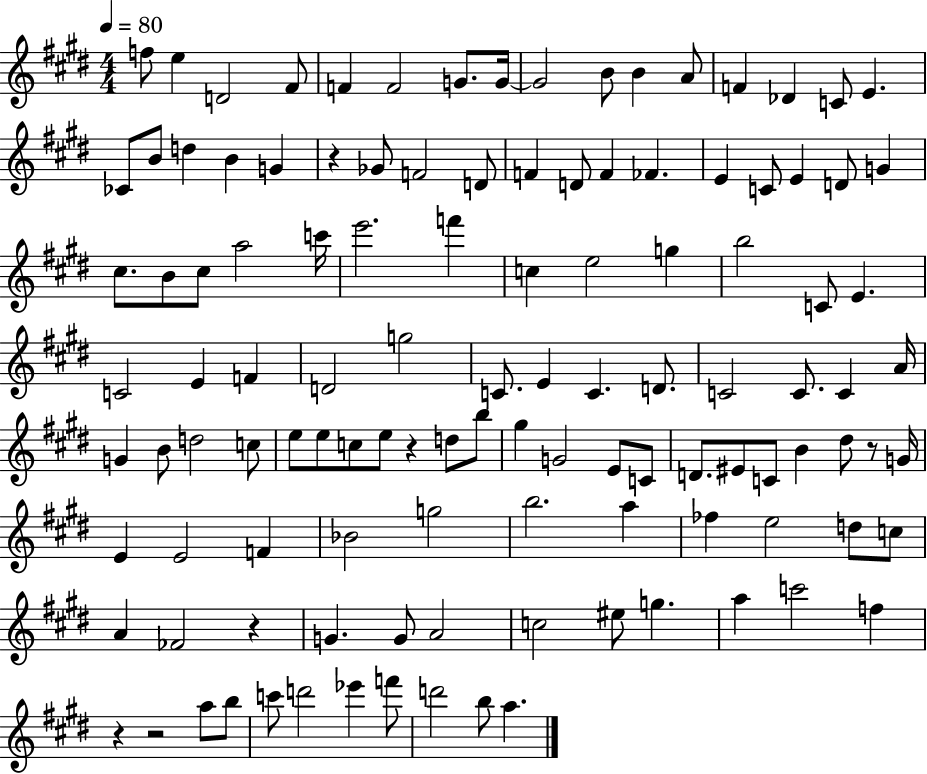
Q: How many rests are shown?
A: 6